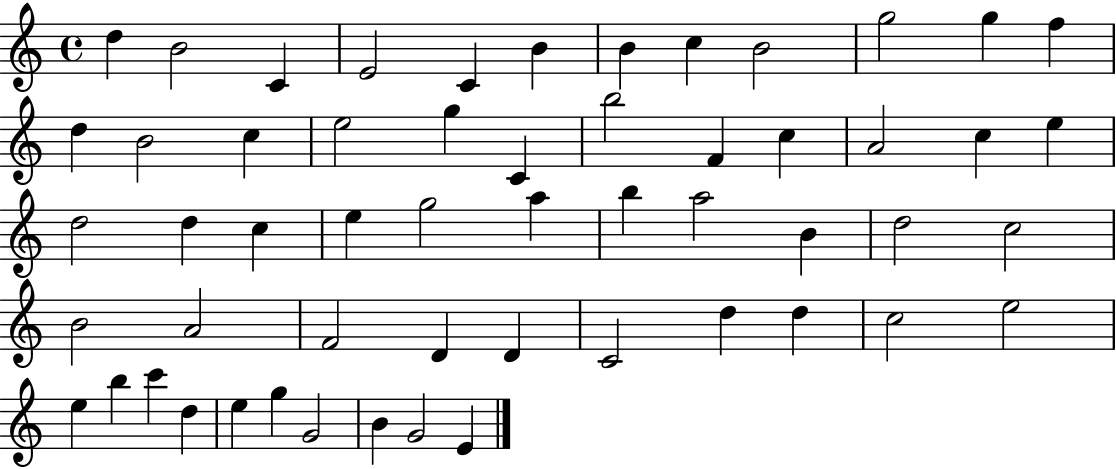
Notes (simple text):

D5/q B4/h C4/q E4/h C4/q B4/q B4/q C5/q B4/h G5/h G5/q F5/q D5/q B4/h C5/q E5/h G5/q C4/q B5/h F4/q C5/q A4/h C5/q E5/q D5/h D5/q C5/q E5/q G5/h A5/q B5/q A5/h B4/q D5/h C5/h B4/h A4/h F4/h D4/q D4/q C4/h D5/q D5/q C5/h E5/h E5/q B5/q C6/q D5/q E5/q G5/q G4/h B4/q G4/h E4/q